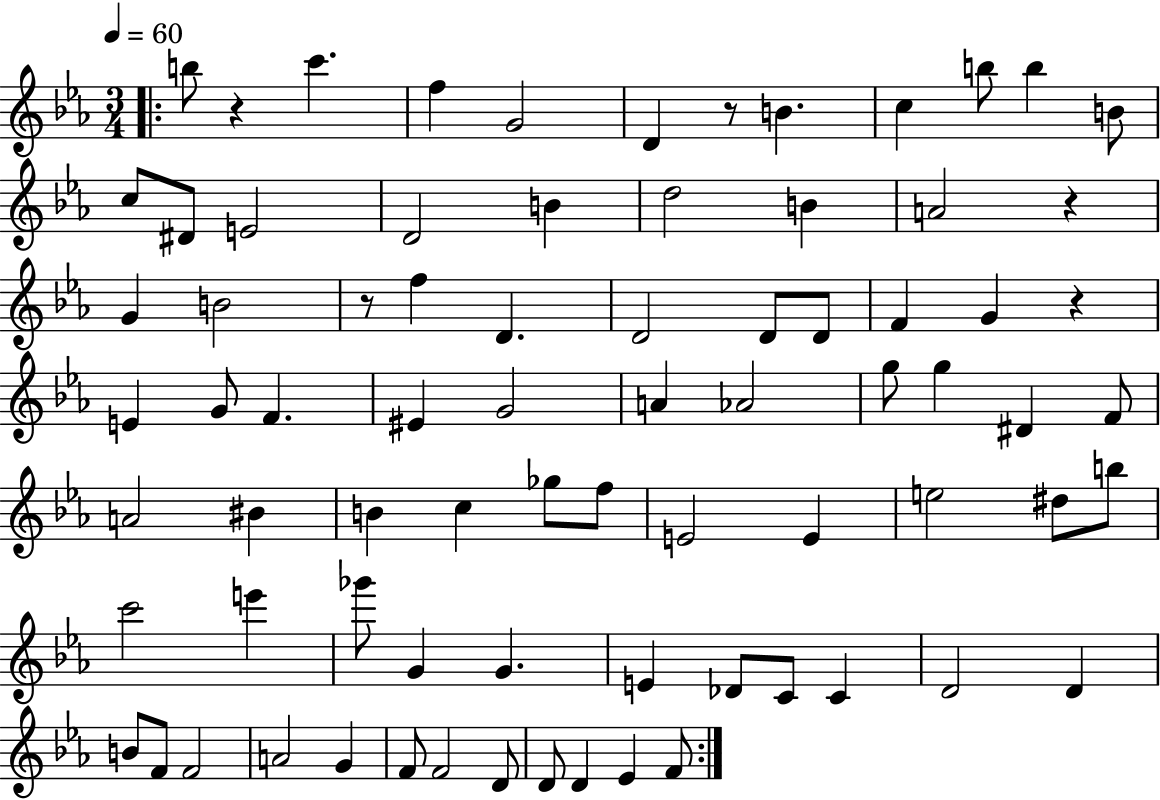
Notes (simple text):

B5/e R/q C6/q. F5/q G4/h D4/q R/e B4/q. C5/q B5/e B5/q B4/e C5/e D#4/e E4/h D4/h B4/q D5/h B4/q A4/h R/q G4/q B4/h R/e F5/q D4/q. D4/h D4/e D4/e F4/q G4/q R/q E4/q G4/e F4/q. E#4/q G4/h A4/q Ab4/h G5/e G5/q D#4/q F4/e A4/h B#4/q B4/q C5/q Gb5/e F5/e E4/h E4/q E5/h D#5/e B5/e C6/h E6/q Gb6/e G4/q G4/q. E4/q Db4/e C4/e C4/q D4/h D4/q B4/e F4/e F4/h A4/h G4/q F4/e F4/h D4/e D4/e D4/q Eb4/q F4/e